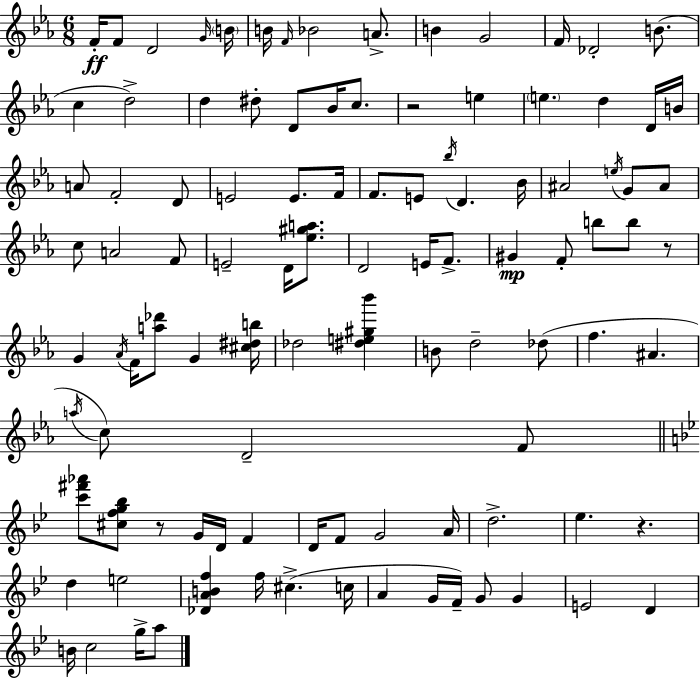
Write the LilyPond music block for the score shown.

{
  \clef treble
  \numericTimeSignature
  \time 6/8
  \key ees \major
  f'16-.\ff f'8 d'2 \grace { g'16 } \parenthesize b'16 | b'16 \grace { f'16 } bes'2 a'8.-> | b'4 g'2 | f'16 des'2-. b'8.( | \break c''4 d''2->) | d''4 dis''8-. d'8 bes'16 c''8. | r2 e''4 | \parenthesize e''4. d''4 d'16 b'16 | \break a'8 f'2-. d'8 | e'2 e'8. f'16 | f'8. e'8 \acciaccatura { bes''16 } d'4. bes'16 | ais'2 \acciaccatura { e''16 } g'8 ais'8 | \break c''8 a'2 f'8 | e'2-- d'16 <ees'' gis'' a''>8. | d'2 e'16 f'8.-> | gis'4\mp f'8-. b''8 b''8 r8 | \break g'4 \acciaccatura { aes'16 } f'16 <a'' des'''>8 g'4 <cis'' dis'' b''>16 | des''2 <dis'' e'' gis'' bes'''>4 | b'8 d''2-- des''8( | f''4. ais'4. | \break \acciaccatura { a''16 }) c''8 d'2-- f'8 | \bar "||" \break \key g \minor <c''' fis''' aes'''>8 <cis'' f'' g'' bes''>8 r8 g'16 d'16 f'4 | d'16 f'8 g'2 a'16 | d''2.-> | ees''4. r4. | \break d''4 e''2 | <des' a' b' f''>4 f''16 cis''4.->( c''16 | a'4 g'16 f'16--) g'8 g'4 | e'2 d'4 | \break b'16 c''2 g''16-> a''8 | \bar "|."
}